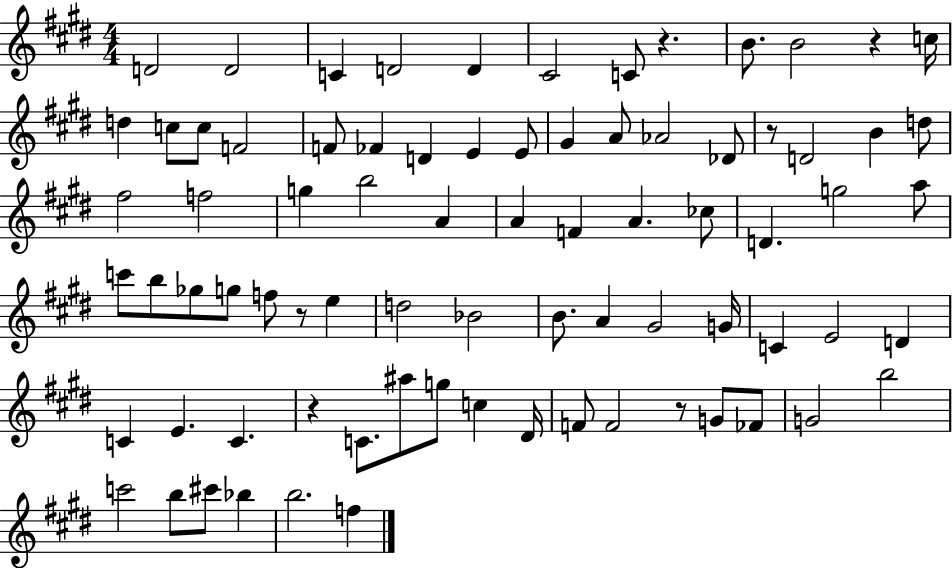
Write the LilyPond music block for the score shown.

{
  \clef treble
  \numericTimeSignature
  \time 4/4
  \key e \major
  d'2 d'2 | c'4 d'2 d'4 | cis'2 c'8 r4. | b'8. b'2 r4 c''16 | \break d''4 c''8 c''8 f'2 | f'8 fes'4 d'4 e'4 e'8 | gis'4 a'8 aes'2 des'8 | r8 d'2 b'4 d''8 | \break fis''2 f''2 | g''4 b''2 a'4 | a'4 f'4 a'4. ces''8 | d'4. g''2 a''8 | \break c'''8 b''8 ges''8 g''8 f''8 r8 e''4 | d''2 bes'2 | b'8. a'4 gis'2 g'16 | c'4 e'2 d'4 | \break c'4 e'4. c'4. | r4 c'8. ais''8 g''8 c''4 dis'16 | f'8 f'2 r8 g'8 fes'8 | g'2 b''2 | \break c'''2 b''8 cis'''8 bes''4 | b''2. f''4 | \bar "|."
}